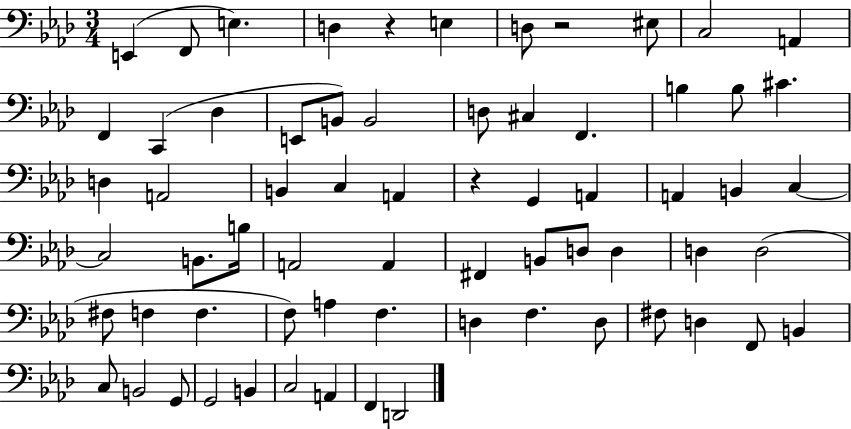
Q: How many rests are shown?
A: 3